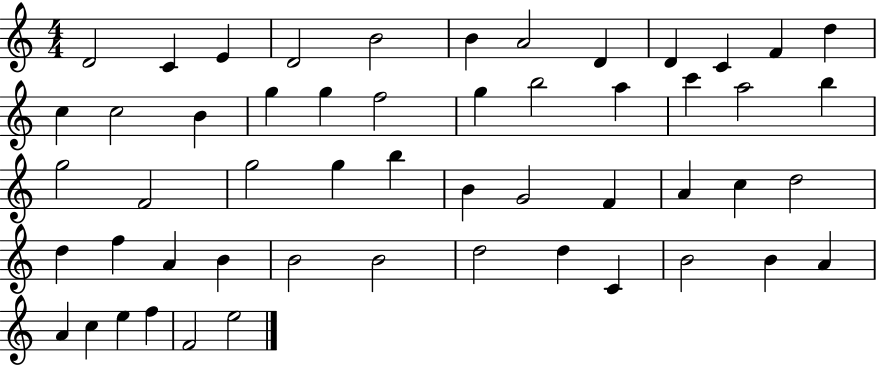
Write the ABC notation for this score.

X:1
T:
M:4/4
L:1/8
K:C
D4 C2 E2 | D4 B4 | B2 A4 D2 | D2 C2 F2 d2 |
c2 c4 B2 | g2 g2 f4 | g2 b4 a2 | c'2 a4 b2 |
g4 F4 | g4 g2 b2 | B2 G4 F2 | A2 c2 d4 |
d2 f2 A2 B2 | B4 B4 | d4 d2 C2 | B4 B2 A2 |
A2 c2 e2 f2 | F4 e4 |]